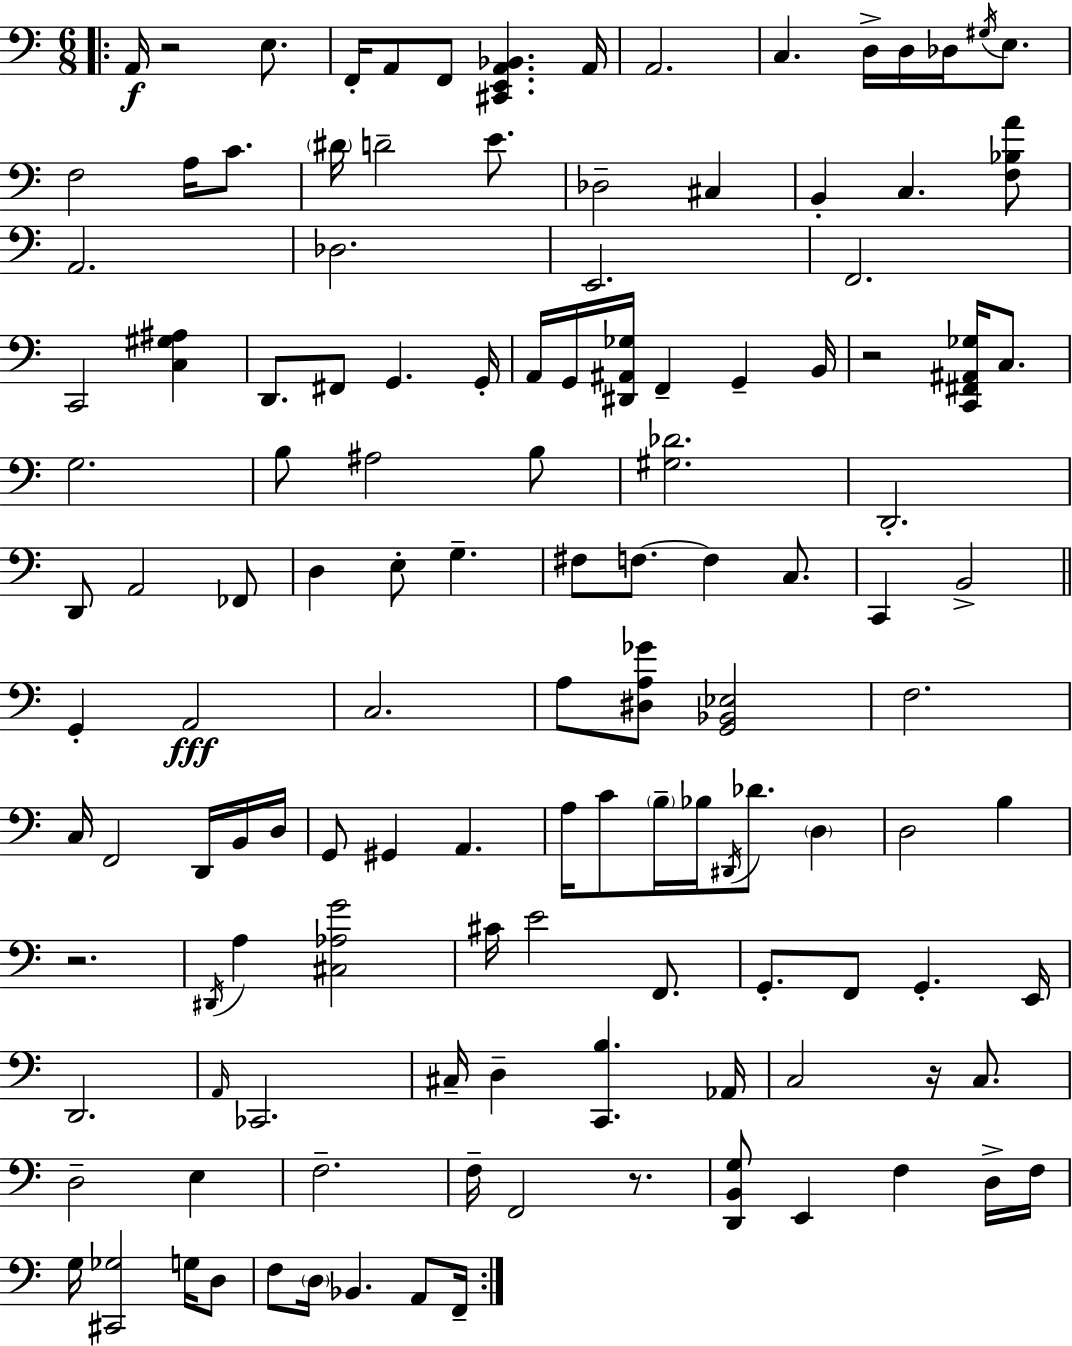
{
  \clef bass
  \numericTimeSignature
  \time 6/8
  \key a \minor
  \repeat volta 2 { \bar ".|:" a,16\f r2 e8. | f,16-. a,8 f,8 <cis, e, a, bes,>4. a,16 | a,2. | c4. d16-> d16 des16 \acciaccatura { gis16 } e8. | \break f2 a16 c'8. | \parenthesize dis'16 d'2-- e'8. | des2-- cis4 | b,4-. c4. <f bes a'>8 | \break a,2. | des2. | e,2. | f,2. | \break c,2 <c gis ais>4 | d,8. fis,8 g,4. g,16-. | a,16 g,16 <dis, ais, ges>16 f,4-- g,4-- b,16 | r2 <c, fis, ais, ges>16 c8. | \break g2. | b8 ais2 b8 | <gis des'>2. | d,2.-. | \break d,8 a,2 fes,8 | d4 e8-. g4.-- | fis8 f8.~ f4 c8. | c,4 b,2-> | \break \bar "||" \break \key a \minor g,4-. a,2\fff | c2. | a8 <dis a ges'>8 <g, bes, ees>2 | f2. | \break c16 f,2 d,16 b,16 d16 | g,8 gis,4 a,4. | a16 c'8 \parenthesize b16-- bes16 \acciaccatura { dis,16 } des'8. \parenthesize d4 | d2 b4 | \break r2. | \acciaccatura { dis,16 } a4 <cis aes g'>2 | cis'16 e'2 f,8. | g,8.-. f,8 g,4.-. e,16 | \break d,2. | \grace { a,16 } ces,2. | cis16-- d4-- <c, b>4. aes,16 | c2 r16 c8. | \break d2-- e4 | f2.-- | f16-- f,2 r8. | <d, b, g>8 e,4 f4 d16-> f16 | \break g16 <cis, ges>2 g16 d8 | f8 \parenthesize d16 bes,4. a,8 f,16-- | }
}